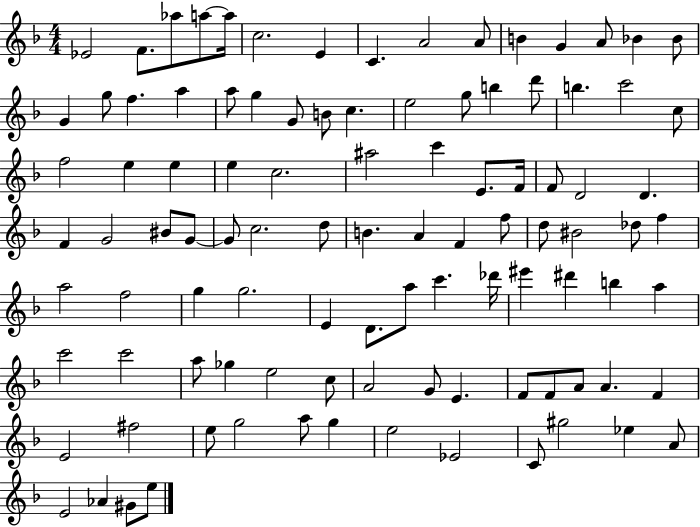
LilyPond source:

{
  \clef treble
  \numericTimeSignature
  \time 4/4
  \key f \major
  ees'2 f'8. aes''8 a''8~ a''16 | c''2. e'4 | c'4. a'2 a'8 | b'4 g'4 a'8 bes'4 bes'8 | \break g'4 g''8 f''4. a''4 | a''8 g''4 g'8 b'8 c''4. | e''2 g''8 b''4 d'''8 | b''4. c'''2 c''8 | \break f''2 e''4 e''4 | e''4 c''2. | ais''2 c'''4 e'8. f'16 | f'8 d'2 d'4. | \break f'4 g'2 bis'8 g'8~ | g'8 c''2. d''8 | b'4. a'4 f'4 f''8 | d''8 bis'2 des''8 f''4 | \break a''2 f''2 | g''4 g''2. | e'4 d'8. a''8 c'''4. des'''16 | eis'''4 dis'''4 b''4 a''4 | \break c'''2 c'''2 | a''8 ges''4 e''2 c''8 | a'2 g'8 e'4. | f'8 f'8 a'8 a'4. f'4 | \break e'2 fis''2 | e''8 g''2 a''8 g''4 | e''2 ees'2 | c'8 gis''2 ees''4 a'8 | \break e'2 aes'4 gis'8 e''8 | \bar "|."
}